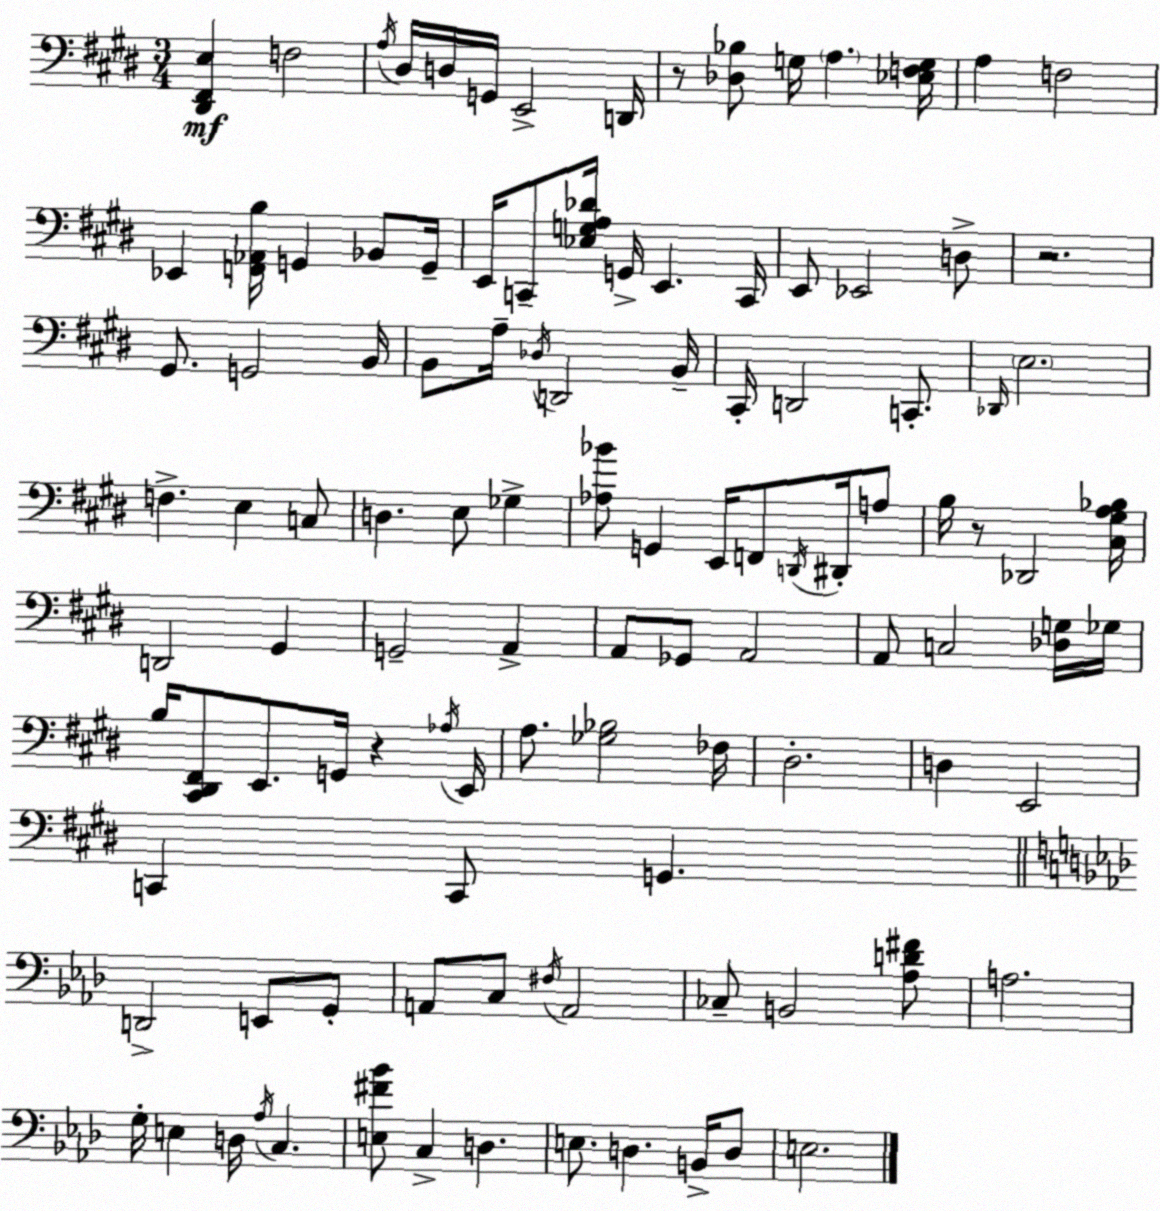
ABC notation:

X:1
T:
M:3/4
L:1/8
K:E clef=bass
!mf![D,,F,,E,]2 =F,4 | {/A,/2} D,/2 =D,/2 =G,,/2 !accent!E,,4 =D,,/2 | z [_D,_B,] =G,/2 A,3 [_E,=F,=G,]/2 | A,2 =F,4 |
_E,,2 [=F,,_A,,B,]/2 =G,,2 _B,, !tenuto!=G,,/2 | E,,/2 !tenuto!=C,, [_E,=G,A,_D]/2 !accent!=G,,/2 =E,,3 =C,,/2 | E,, _E,,4 !accent!=D, | z6 |
G,,3/2 =G,,4 B,,/2 | B,, !tenuto!A,/2 {/_D,/2} =D,,4 !tenuto!B,,/2 | .C,,/2 =D,,4 .=C,,3/2 | {_D,,/2} E,6 |
!accent!=F,3 E,2 =C, | =D,3 E, !accent!_G,2 | [_A,_B] =G,,2 E,,/2 =F,, {/=D,,/2} .^D,,/2 =A, | B,/2 z _D,,4 [C,G,A,_B,]/2 |
=D,,4 G,,2 | !tenuto!=G,,4 !accent!A,,2 | A,, _G,, A,,4 | A,, =C,4 [_D,=G,]/2 _G,/2 |
B,/2 [C,,D,,F,,] E,,3/2 =G,,/2 z2 {/_A,/2} E,,/2 | A,3/2 [_G,_B,]4 _F,/2 | .D,6 | =D,2 E,,4 |
=C,,2 =C,, =G,,3 ||
K:Ab clef=bass
!accent!=D,,4 =E,, .G,, | =A,, C, {/^F,/2} =A,,4 | !tenuto!_C, =B,,4 [A,=D^F] | =A,6 |
.G,/2 =E,2 =D,/2 {/A,/2} C,3 | [=E,^FB] !accent!C,2 =D,3 | =E,3/2 =D,3 !accent!=B,,/2 =D, | =E,6 |]